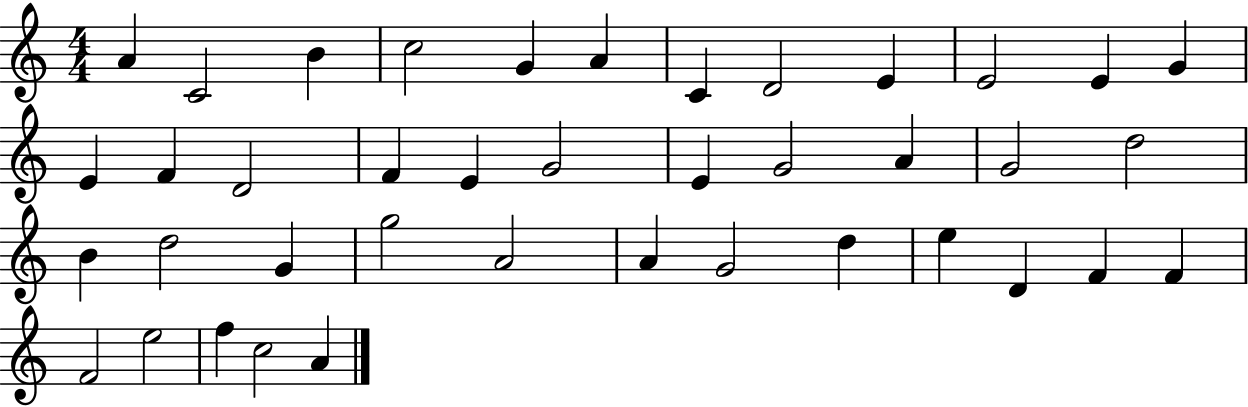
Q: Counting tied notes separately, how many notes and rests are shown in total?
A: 40